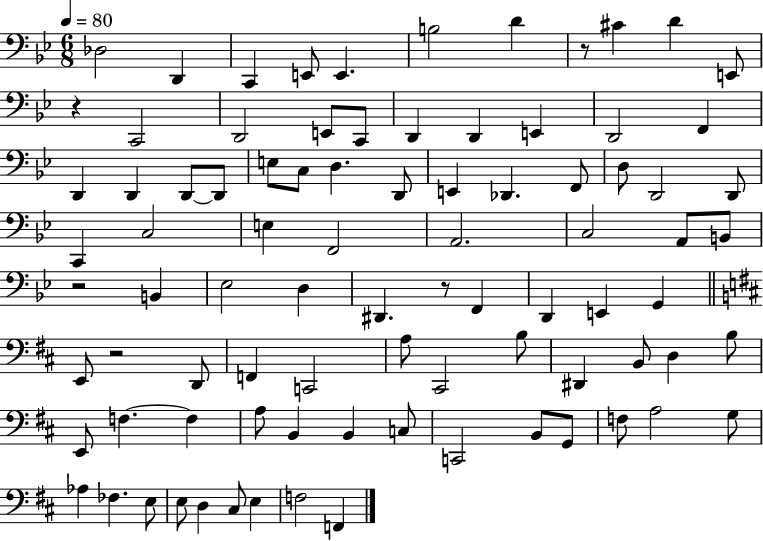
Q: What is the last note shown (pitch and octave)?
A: F2